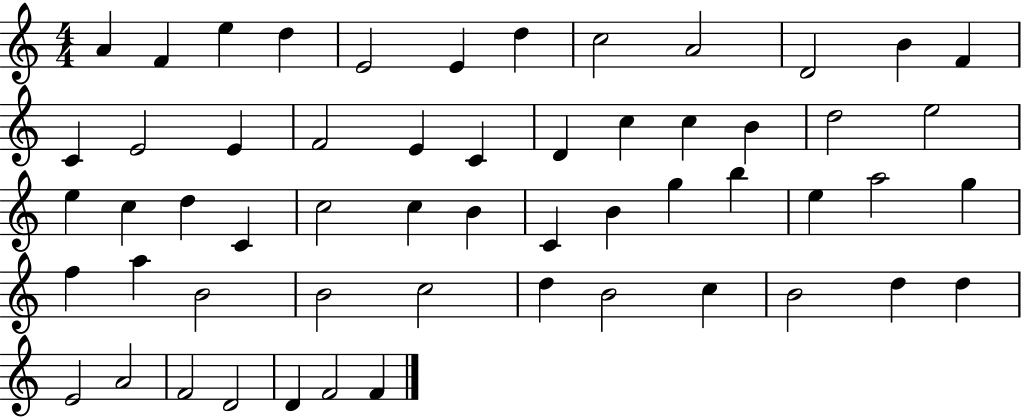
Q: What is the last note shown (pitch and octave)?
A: F4